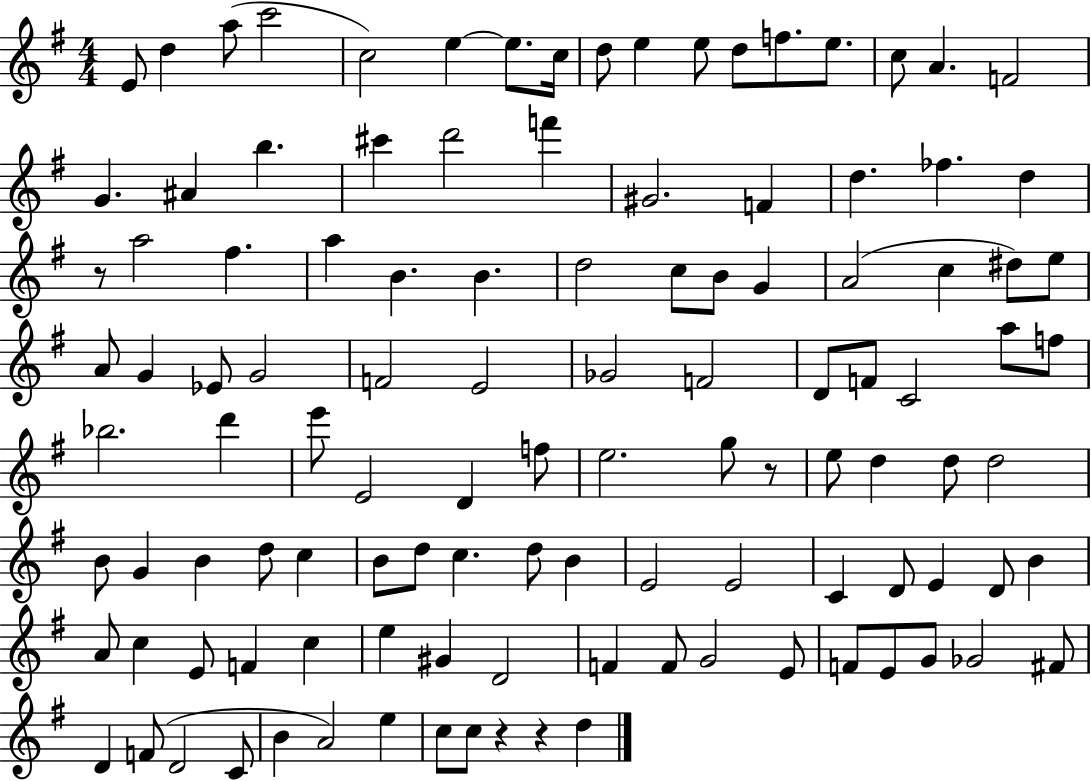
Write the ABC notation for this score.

X:1
T:
M:4/4
L:1/8
K:G
E d2 (a c'4 | c4) e2- e3/2 c/2 | d e2 e d =f3/2 e3/2 | c A3 =F4 |
G3 ^A2 b3 | ^c'2 d'4 =f'2 | ^G6 =F2 | d3 _f3 d2 |
z a4 f3 | a2 B3 B3 | d4 c B G2 | (A4 c2 ^d) e |
A G2 _E G4 | =F4 E4 | _G4 =F4 | D =F C4 a =f |
_b6 d'2 | e' E4 D2 =f | e6 g z | e d2 d d4 |
B G2 B2 d c2 | B d c3 d B2 | E4 E4 | C2 D E2 D B2 |
A c2 E =F2 c2 | e2 ^G2 D4 | =F2 =F G4 E | =F E G _G4 ^F |
D2 (=F D4 C | B2 A4) e2 | c c z2 z2 d2 |]